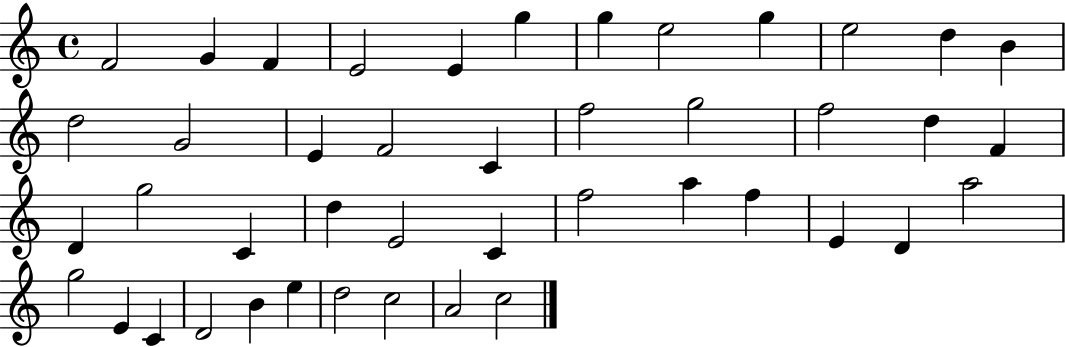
F4/h G4/q F4/q E4/h E4/q G5/q G5/q E5/h G5/q E5/h D5/q B4/q D5/h G4/h E4/q F4/h C4/q F5/h G5/h F5/h D5/q F4/q D4/q G5/h C4/q D5/q E4/h C4/q F5/h A5/q F5/q E4/q D4/q A5/h G5/h E4/q C4/q D4/h B4/q E5/q D5/h C5/h A4/h C5/h